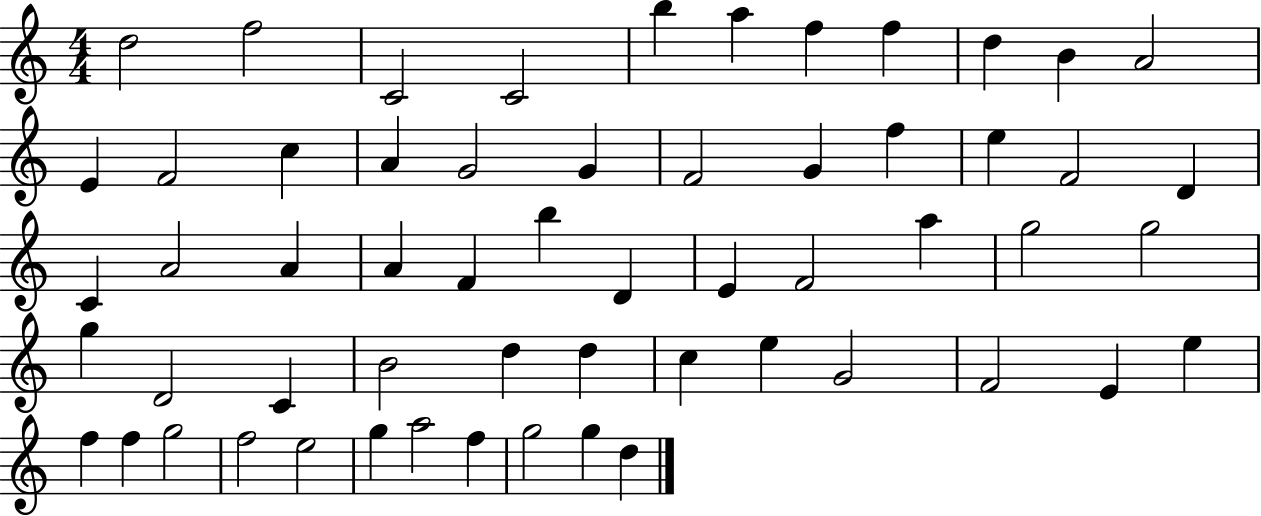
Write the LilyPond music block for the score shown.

{
  \clef treble
  \numericTimeSignature
  \time 4/4
  \key c \major
  d''2 f''2 | c'2 c'2 | b''4 a''4 f''4 f''4 | d''4 b'4 a'2 | \break e'4 f'2 c''4 | a'4 g'2 g'4 | f'2 g'4 f''4 | e''4 f'2 d'4 | \break c'4 a'2 a'4 | a'4 f'4 b''4 d'4 | e'4 f'2 a''4 | g''2 g''2 | \break g''4 d'2 c'4 | b'2 d''4 d''4 | c''4 e''4 g'2 | f'2 e'4 e''4 | \break f''4 f''4 g''2 | f''2 e''2 | g''4 a''2 f''4 | g''2 g''4 d''4 | \break \bar "|."
}